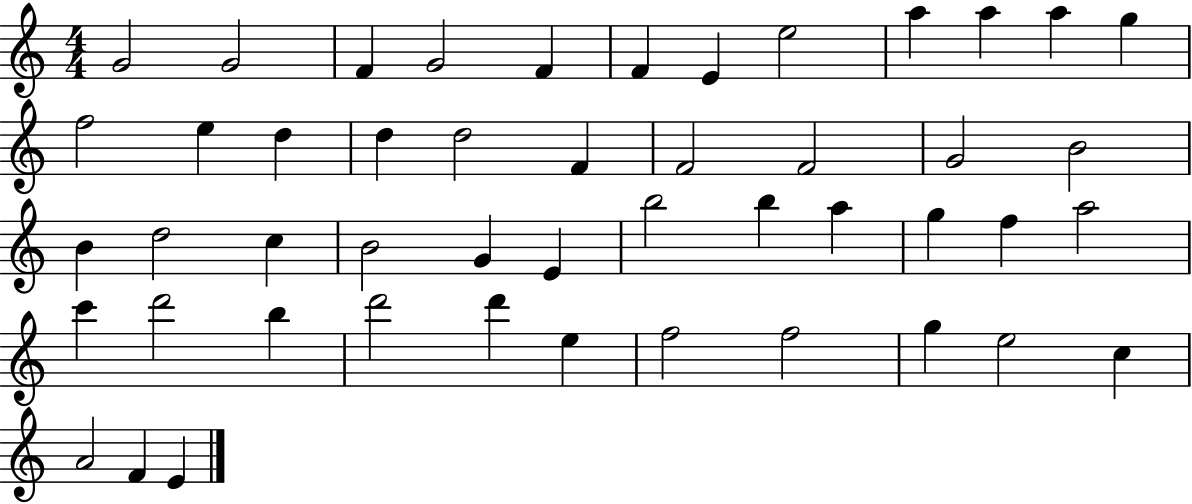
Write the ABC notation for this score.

X:1
T:
M:4/4
L:1/8
K:C
G4 G4 | F2 G4 F2 | F2 E2 e4 | a2 a2 a2 g2 |
f4 e2 d2 | d2 d4 F2 | F4 F4 | G4 B4 |
B2 d4 c2 | B4 G2 E2 | b4 b2 a2 | g2 f2 a4 |
c'2 d'4 b2 | d'4 d'2 e2 | f4 f4 | g2 e4 c2 |
A4 F2 E2 |]